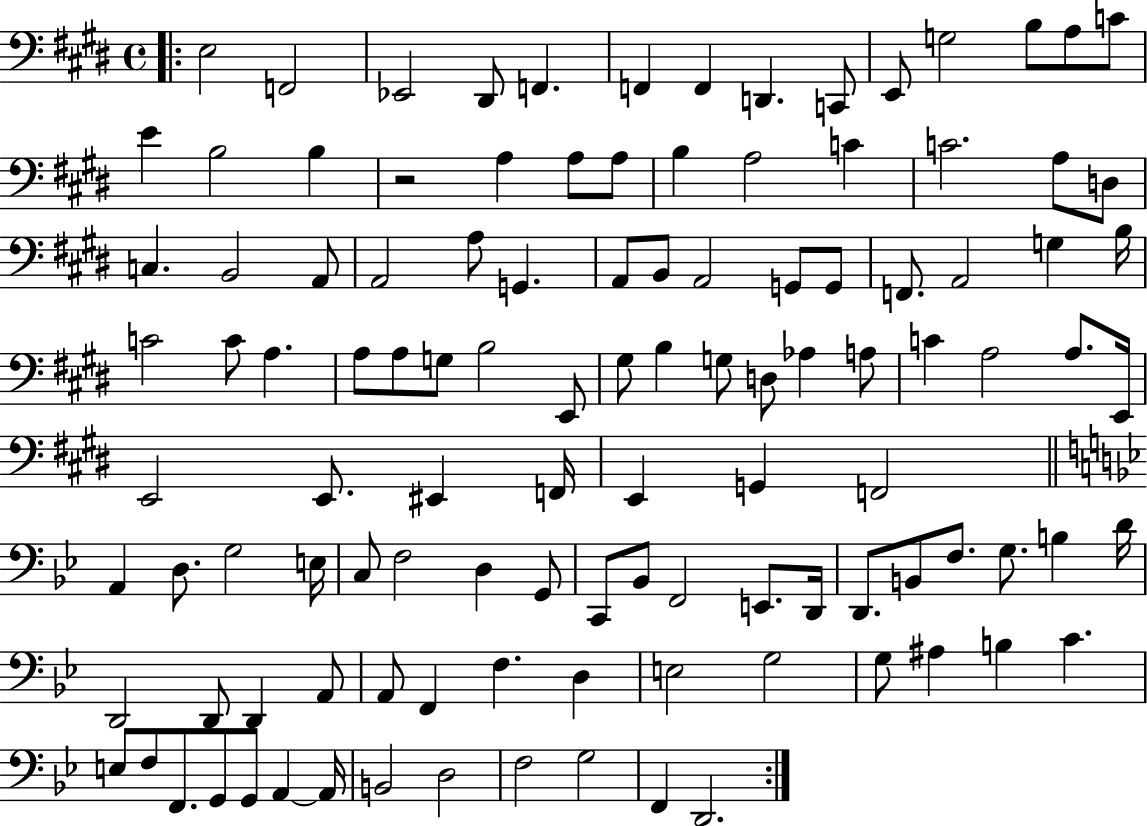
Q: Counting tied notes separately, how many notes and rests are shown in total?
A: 113